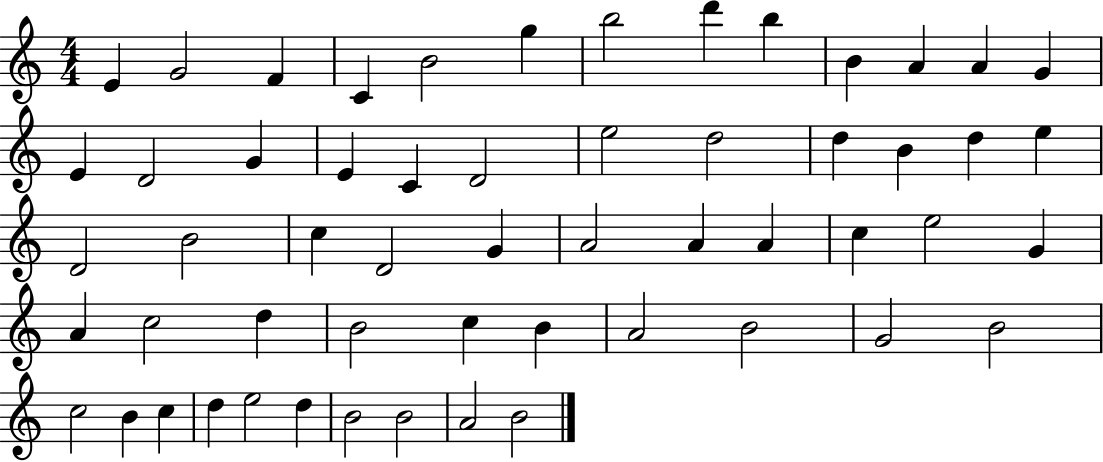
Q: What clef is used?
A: treble